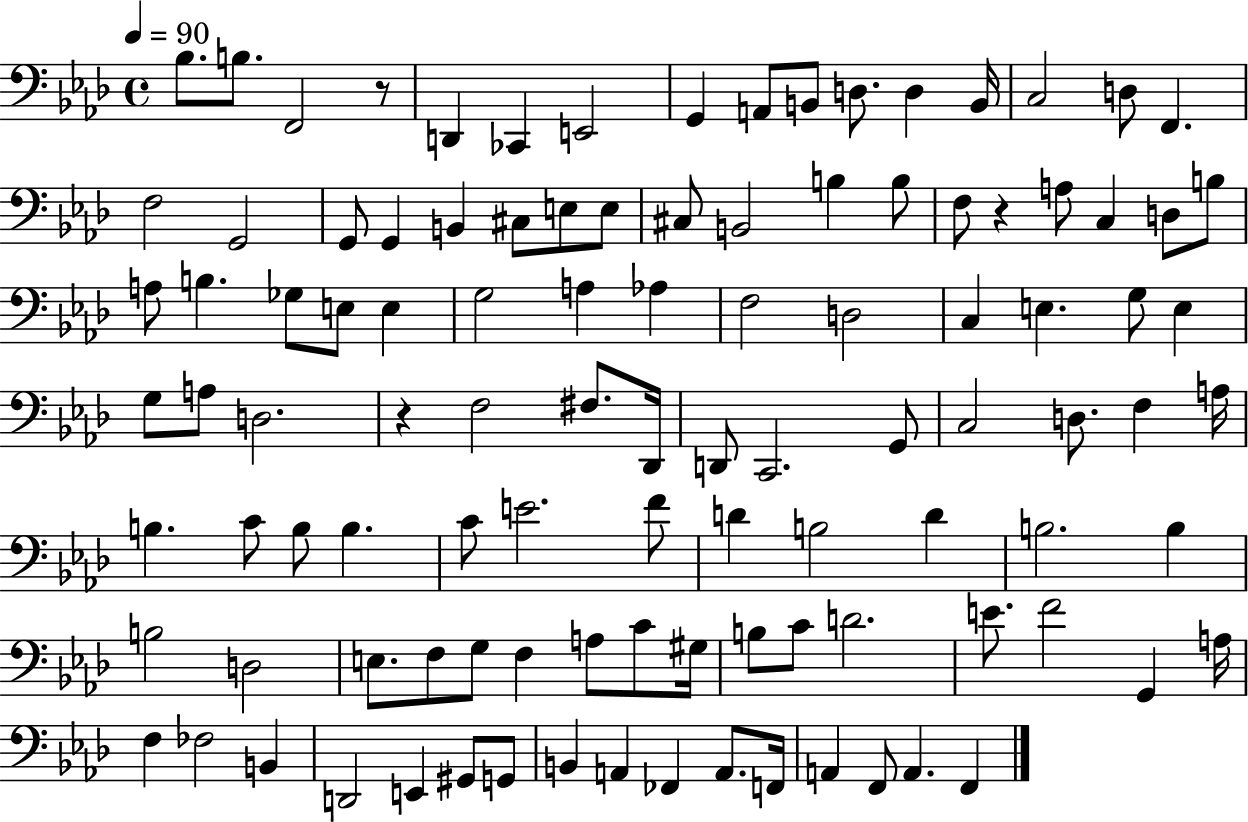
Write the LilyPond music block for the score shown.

{
  \clef bass
  \time 4/4
  \defaultTimeSignature
  \key aes \major
  \tempo 4 = 90
  bes8. b8. f,2 r8 | d,4 ces,4 e,2 | g,4 a,8 b,8 d8. d4 b,16 | c2 d8 f,4. | \break f2 g,2 | g,8 g,4 b,4 cis8 e8 e8 | cis8 b,2 b4 b8 | f8 r4 a8 c4 d8 b8 | \break a8 b4. ges8 e8 e4 | g2 a4 aes4 | f2 d2 | c4 e4. g8 e4 | \break g8 a8 d2. | r4 f2 fis8. des,16 | d,8 c,2. g,8 | c2 d8. f4 a16 | \break b4. c'8 b8 b4. | c'8 e'2. f'8 | d'4 b2 d'4 | b2. b4 | \break b2 d2 | e8. f8 g8 f4 a8 c'8 gis16 | b8 c'8 d'2. | e'8. f'2 g,4 a16 | \break f4 fes2 b,4 | d,2 e,4 gis,8 g,8 | b,4 a,4 fes,4 a,8. f,16 | a,4 f,8 a,4. f,4 | \break \bar "|."
}